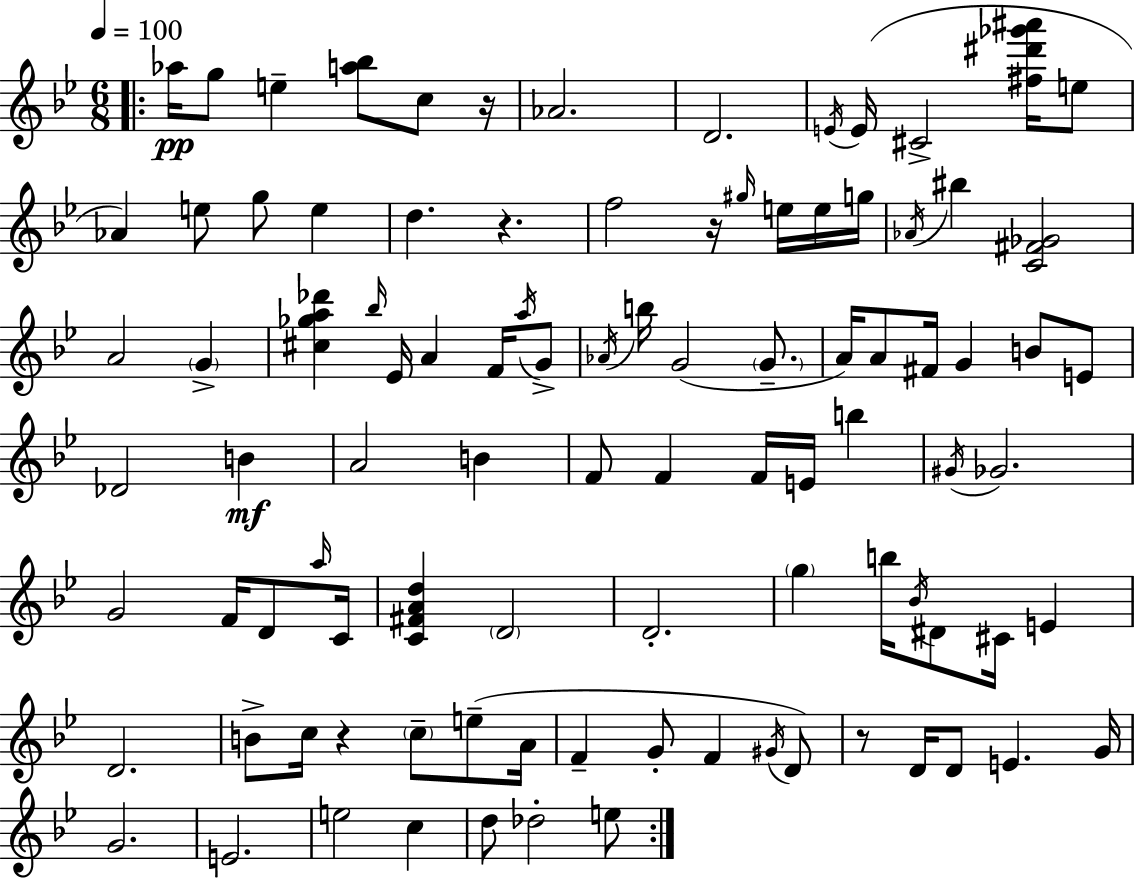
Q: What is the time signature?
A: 6/8